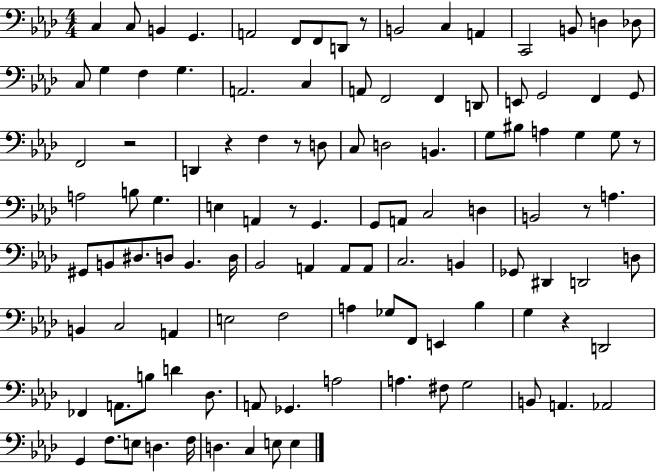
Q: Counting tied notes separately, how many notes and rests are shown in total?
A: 112